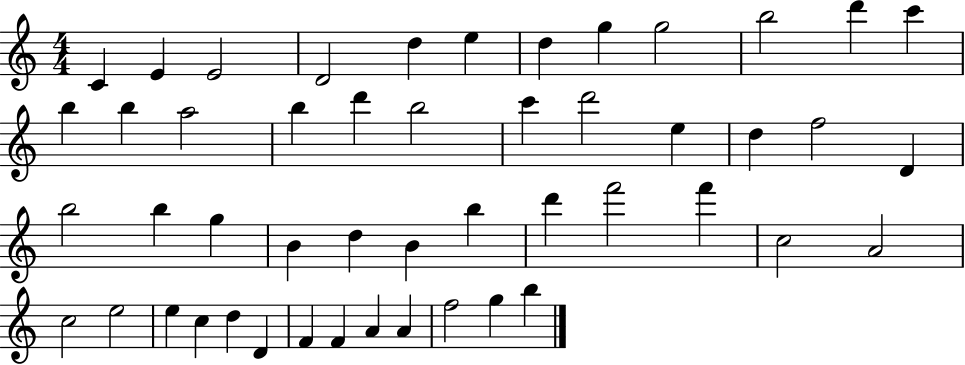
X:1
T:
M:4/4
L:1/8
K:C
C2 E2 E4 | D4 d2 e2 | d2 g2 g4 | b4 d'2 c'2 |
b2 b2 a4 | b2 d'2 b4 | c'2 d'4 e2 | d2 f4 D2 |
b4 b2 g2 | B2 d2 B2 b2 | d'2 f'4 f'2 | c4 A4 |
c4 e4 | e2 c2 d2 D2 | F2 F2 A2 A2 | f4 g2 b2 |]